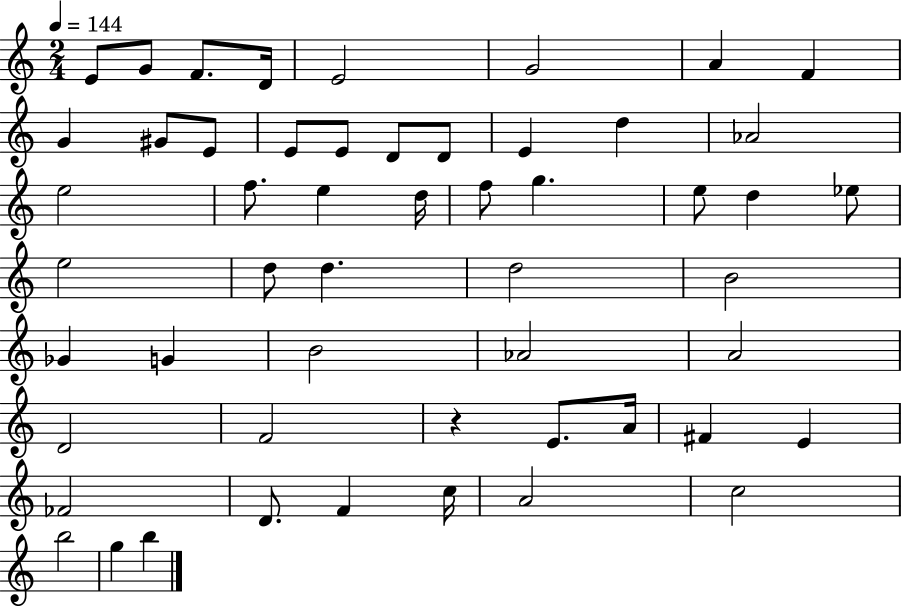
E4/e G4/e F4/e. D4/s E4/h G4/h A4/q F4/q G4/q G#4/e E4/e E4/e E4/e D4/e D4/e E4/q D5/q Ab4/h E5/h F5/e. E5/q D5/s F5/e G5/q. E5/e D5/q Eb5/e E5/h D5/e D5/q. D5/h B4/h Gb4/q G4/q B4/h Ab4/h A4/h D4/h F4/h R/q E4/e. A4/s F#4/q E4/q Fb4/h D4/e. F4/q C5/s A4/h C5/h B5/h G5/q B5/q